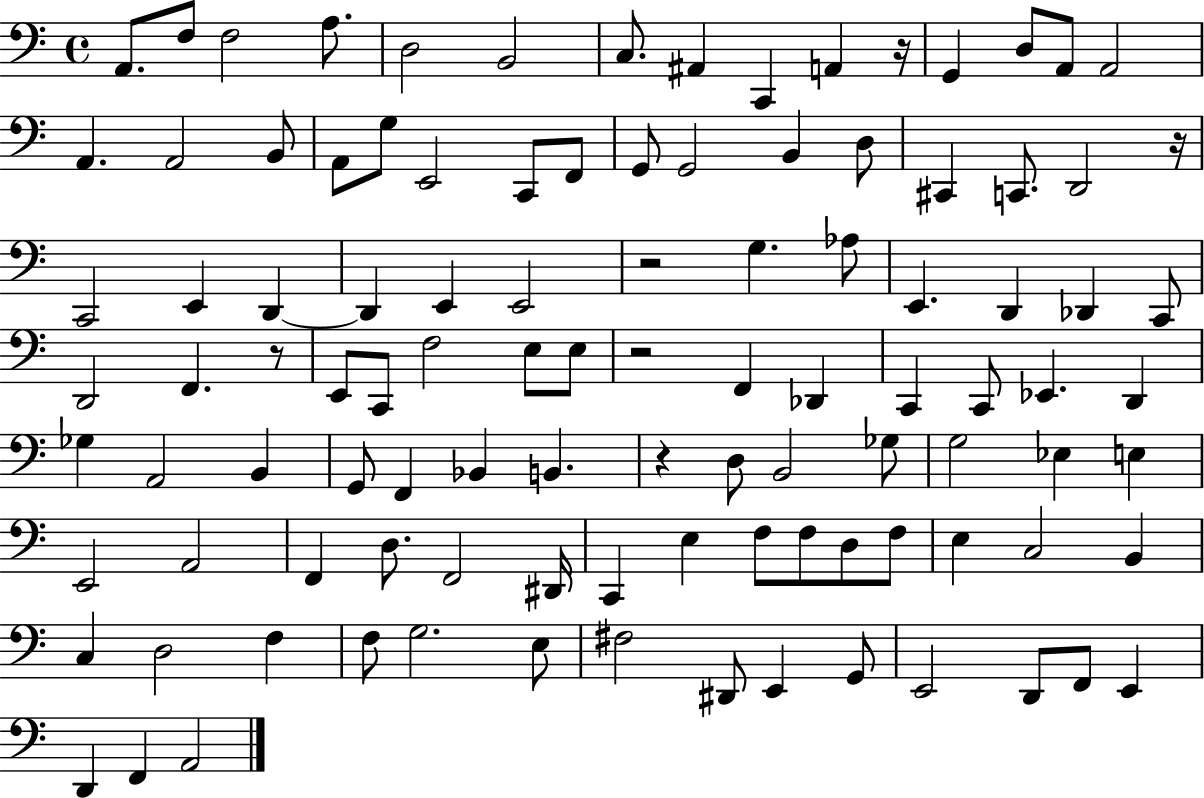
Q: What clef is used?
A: bass